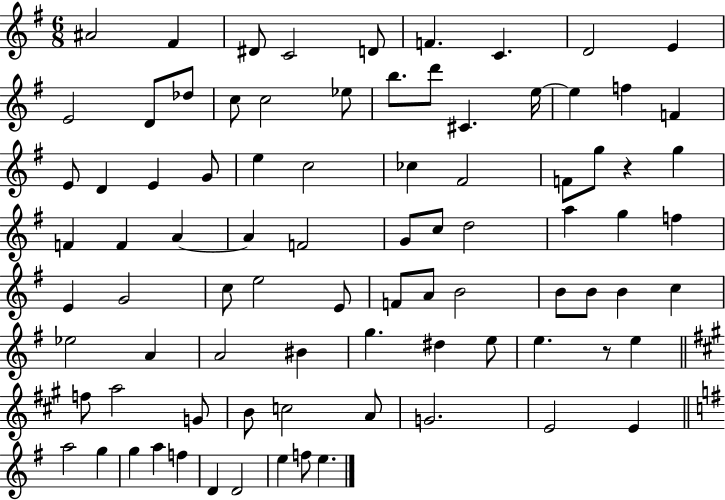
X:1
T:
M:6/8
L:1/8
K:G
^A4 F2 | ^D C4 =D | =F3 C3 | D4 E2 |
E4 D _d | c c4 _e | b3/2 d' ^C3 e/2- | e2 =f2 =F2 |
E D2 E2 G | e2 c4 | _c2 F4 | =F g z2 g2 |
=F2 =F2 A2- | A2 =F4 | G c d4 | a2 g2 =f2 |
E2 G4 | c e4 E | =F A B4 | B B B2 c2 |
_e4 A2 | A4 ^B2 | g3 ^d2 e | e3 z e2 ||
K:A
=f a4 =G | B =c4 A | =G6 | E4 E2 ||
K:G
a4 g2 | g2 a2 =f2 | D2 D4 | e2 =f e3 |]